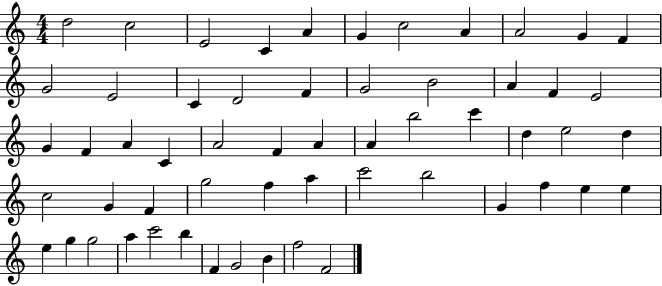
{
  \clef treble
  \numericTimeSignature
  \time 4/4
  \key c \major
  d''2 c''2 | e'2 c'4 a'4 | g'4 c''2 a'4 | a'2 g'4 f'4 | \break g'2 e'2 | c'4 d'2 f'4 | g'2 b'2 | a'4 f'4 e'2 | \break g'4 f'4 a'4 c'4 | a'2 f'4 a'4 | a'4 b''2 c'''4 | d''4 e''2 d''4 | \break c''2 g'4 f'4 | g''2 f''4 a''4 | c'''2 b''2 | g'4 f''4 e''4 e''4 | \break e''4 g''4 g''2 | a''4 c'''2 b''4 | f'4 g'2 b'4 | f''2 f'2 | \break \bar "|."
}